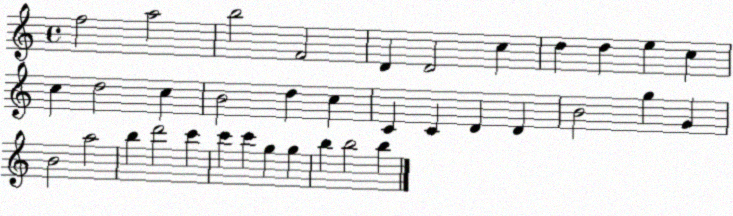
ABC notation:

X:1
T:
M:C
L:1/8
K:C
f4 a4 | b4 F4 | D2 D4 c2 | d2 d2 e2 c2 |
c2 d4 c2 | B4 d2 c2 | C2 C2 D2 D2 | B4 g2 G2 |
B4 a4 | b2 d'4 c'2 | c'2 c'2 g2 g2 | b2 b4 b2 |]